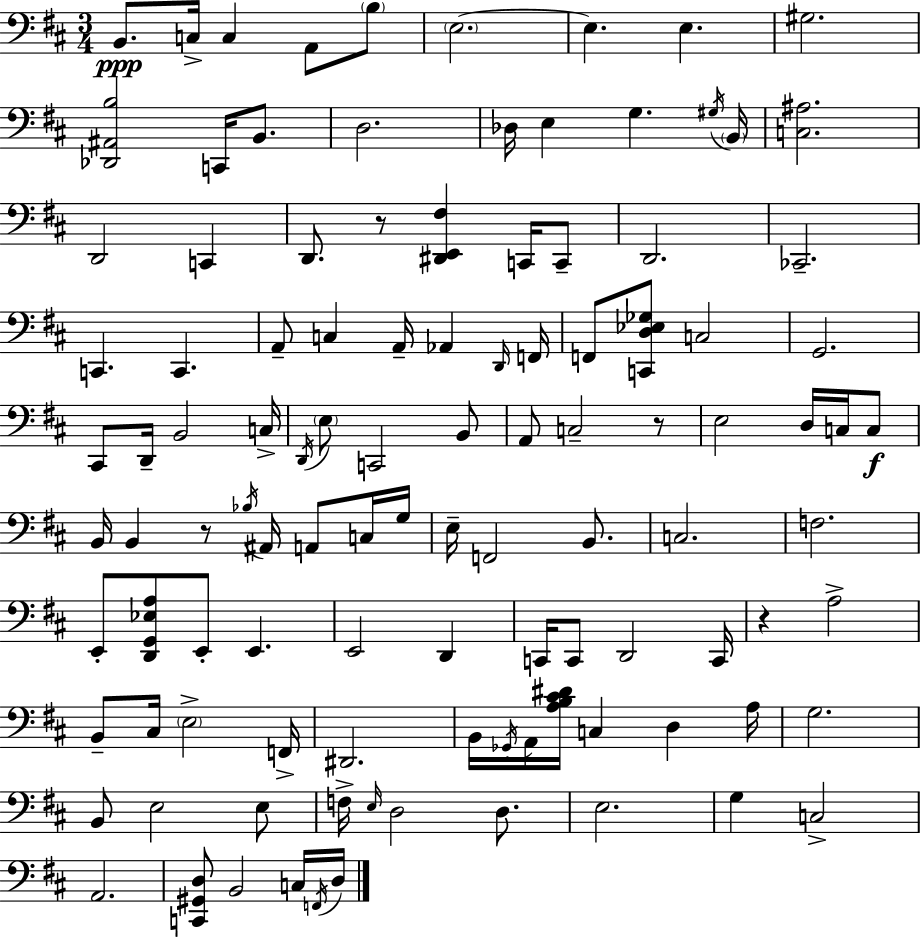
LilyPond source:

{
  \clef bass
  \numericTimeSignature
  \time 3/4
  \key d \major
  b,8.\ppp c16-> c4 a,8 \parenthesize b8 | \parenthesize e2.~ | e4. e4. | gis2. | \break <des, ais, b>2 c,16 b,8. | d2. | des16 e4 g4. \acciaccatura { gis16 } \parenthesize b,16 | <c ais>2. | \break d,2 c,4 | d,8. r8 <dis, e, fis>4 c,16 c,8-- | d,2. | ces,2.-- | \break c,4. c,4. | a,8-- c4 a,16-- aes,4 \grace { d,16 } f,16 | f,8 <c, d ees ges>8 c2 | g,2. | \break cis,8 d,16-- b,2 c16-> | \acciaccatura { d,16 } \parenthesize e8 c,2 b,8 | a,8 c2-- r8 | e2 d16 c16 c8\f | \break b,16 b,4 r8 \acciaccatura { bes16 } ais,16 a,8 c16 g16 | e16-- f,2 b,8. | c2. | f2. | \break e,8-. <d, g, ees a>8 e,8-. e,4. | e,2 d,4 | c,16 c,8 d,2 c,16 | r4 a2-> | \break b,8-- cis16 \parenthesize e2-> f,16-> | dis,2. | b,16 \acciaccatura { ges,16 } a,16 <a b cis' dis'>16 c4 d4 a16 | g2. | \break b,8 e2 e8 | f16-> \grace { e16 } d2 d8. | e2. | g4 c2-> | \break a,2. | <c, gis, d>8 b,2 c16 \acciaccatura { f,16 } d16 | \bar "|."
}